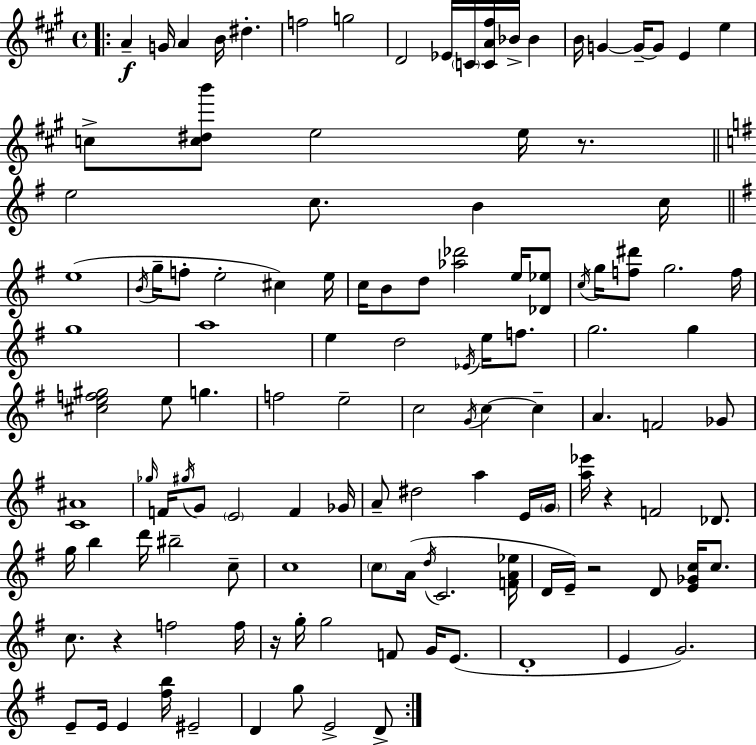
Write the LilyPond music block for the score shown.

{
  \clef treble
  \time 4/4
  \defaultTimeSignature
  \key a \major
  \repeat volta 2 { \bar ".|:" a'4--\f g'16 a'4 b'16 dis''4.-. | f''2 g''2 | d'2 ees'16 \parenthesize c'16 <c' a' fis''>16 bes'16-> bes'4 | b'16 g'4~ g'16--~ g'8 e'4 e''4 | \break c''8-> <c'' dis'' b'''>8 e''2 e''16 r8. | \bar "||" \break \key e \minor e''2 c''8. b'4 c''16 | \bar "||" \break \key g \major e''1( | \acciaccatura { b'16 } g''16-- f''8-. e''2-. cis''4) e''16 | c''16 b'8 d''8 <aes'' des'''>2 e''16 <des' ees''>8 | \acciaccatura { c''16 } g''16 <f'' dis'''>8 g''2. f''16 | \break g''1 | a''1 | e''4 d''2 \acciaccatura { ees'16 } e''16 f''8. | g''2. g''4 | \break <cis'' e'' f'' gis''>2 e''8 g''4. | f''2 e''2-- | c''2 \acciaccatura { g'16 } c''4~ c''4-- | a'4. f'2 ges'8 | \break <c' ais'>1 | \grace { ges''16 } f'16 \acciaccatura { gis''16 } g'8 \parenthesize e'2 f'4 ges'16 | a'8-- dis''2 a''4 e'16 \parenthesize g'16 | <a'' ees'''>16 r4 f'2 des'8. | \break g''16 b''4 d'''16 bis''2-- c''8-- | c''1 | \parenthesize c''8 a'16( \acciaccatura { d''16 } c'2. <f' a' ees''>16 | d'16 e'16--) r2 d'8 <e' ges' c''>16 c''8. | \break c''8. r4 f''2 f''16 | r16 g''16-. g''2 f'8 g'16 e'8.( | d'1-. | e'4 g'2.) | \break e'8-- e'16 e'4 <fis'' b''>16 eis'2-- | d'4 g''8 e'2-> d'8-> | }
}